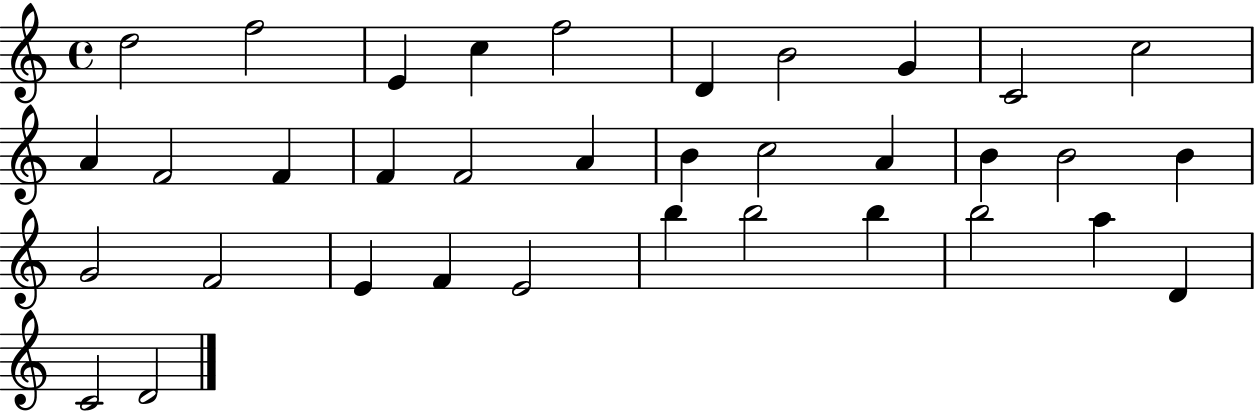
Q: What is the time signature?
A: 4/4